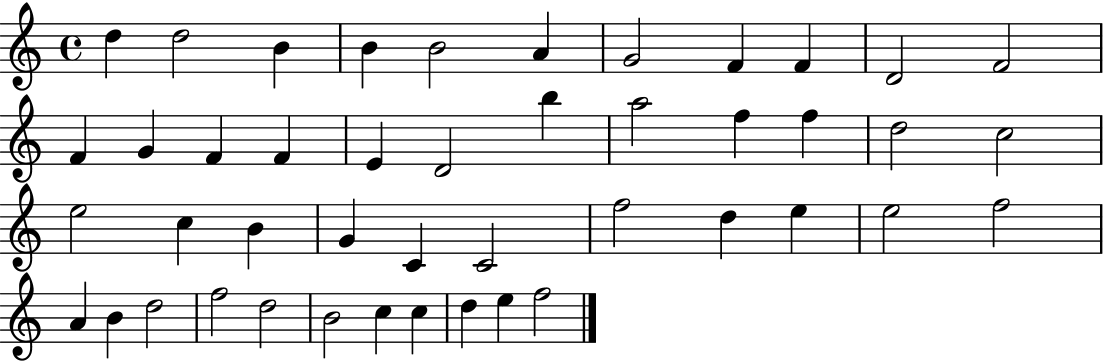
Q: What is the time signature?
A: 4/4